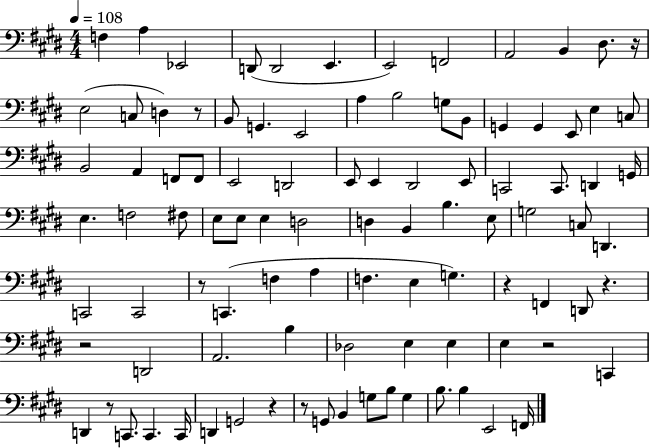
F3/q A3/q Eb2/h D2/e D2/h E2/q. E2/h F2/h A2/h B2/q D#3/e. R/s E3/h C3/e D3/q R/e B2/e G2/q. E2/h A3/q B3/h G3/e B2/e G2/q G2/q E2/e E3/q C3/e B2/h A2/q F2/e F2/e E2/h D2/h E2/e E2/q D#2/h E2/e C2/h C2/e. D2/q G2/s E3/q. F3/h F#3/e E3/e E3/e E3/q D3/h D3/q B2/q B3/q. E3/e G3/h C3/e D2/q. C2/h C2/h R/e C2/q. F3/q A3/q F3/q. E3/q G3/q. R/q F2/q D2/e R/q. R/h D2/h A2/h. B3/q Db3/h E3/q E3/q E3/q R/h C2/q D2/q R/e C2/e. C2/q. C2/s D2/q G2/h R/q R/e G2/e B2/q G3/e B3/e G3/q B3/e. B3/q E2/h F2/s